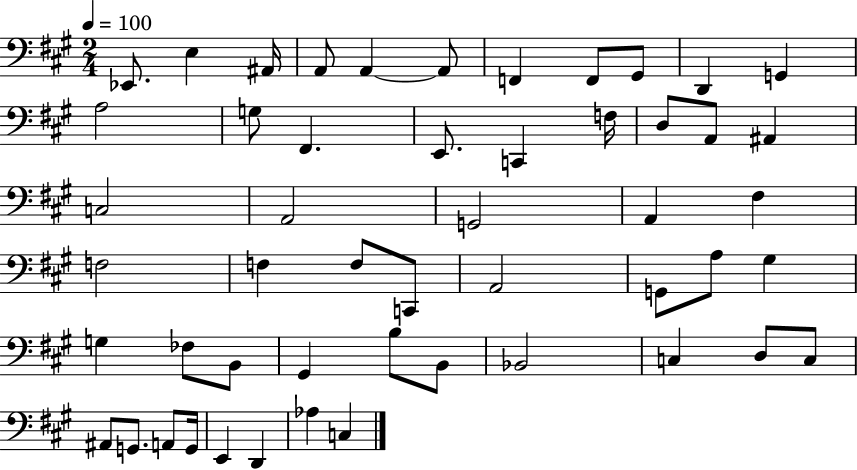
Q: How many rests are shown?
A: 0